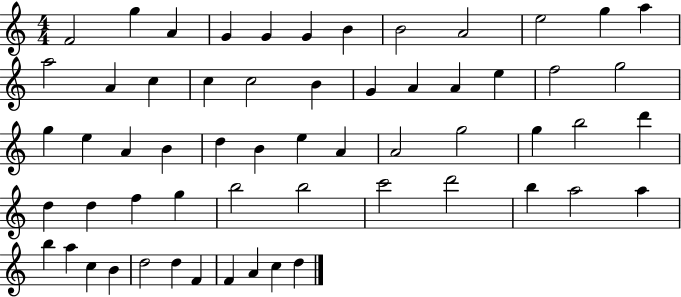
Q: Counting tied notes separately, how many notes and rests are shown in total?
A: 59